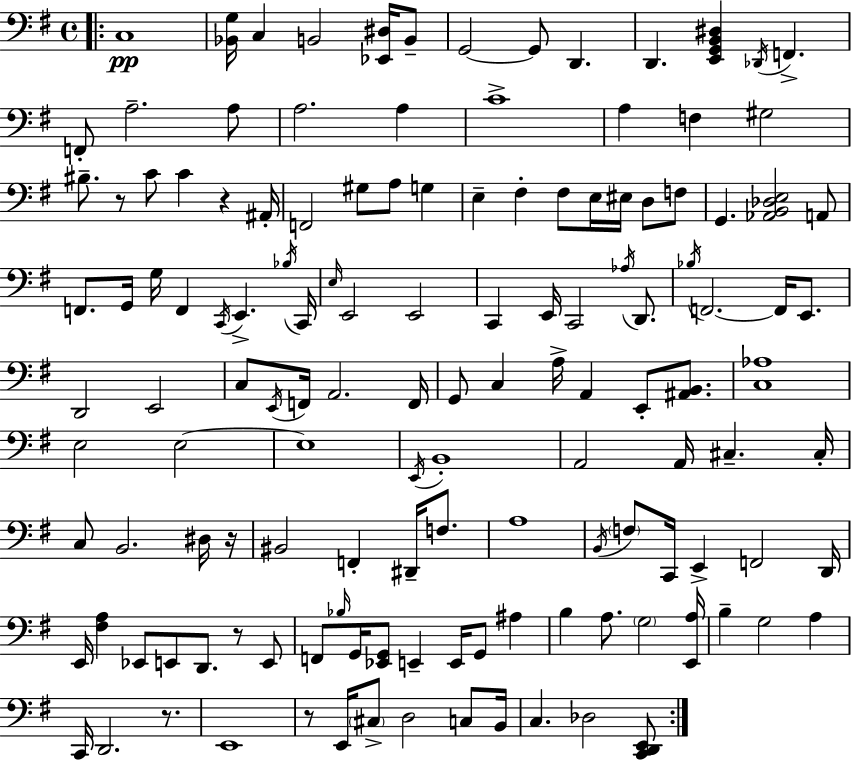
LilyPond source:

{
  \clef bass
  \time 4/4
  \defaultTimeSignature
  \key e \minor
  \repeat volta 2 { \bar ".|:" c1\pp | <bes, g>16 c4 b,2 <ees, dis>16 b,8-- | g,2~ g,8 d,4. | d,4. <e, g, b, dis>4 \acciaccatura { des,16 } f,4.-> | \break f,8-. a2.-- a8 | a2. a4 | c'1-> | a4 f4 gis2 | \break bis8.-- r8 c'8 c'4 r4 ais,16-. | f,2 gis8 a8 g4 | e4-- fis4-. fis8 e16 eis16 d8 f8 | g,4. <aes, b, des e>2 a,8 | \break f,8. g,16 g16 f,4 \acciaccatura { c,16 } e,4.-> \acciaccatura { bes16 } c,16 | \grace { e16 } e,2 e,2 | c,4 e,16 c,2 \acciaccatura { aes16 } d,8. | \acciaccatura { bes16 } f,2.~ f,16 e,8. | \break d,2 e,2 | c8 \acciaccatura { e,16 } f,16 a,2. f,16 | g,8 c4 a16-> a,4 e,8-. <ais, b,>8. | <c aes>1 | \break e2 e2~ | e1 | \acciaccatura { e,16 } b,1-. | a,2 a,16 cis4.-- cis16-. | \break c8 b,2. dis16 r16 | bis,2 f,4-. dis,16-- f8. | a1 | \acciaccatura { b,16 } \parenthesize f8 c,16 e,4-> f,2 d,16 | \break e,16 <fis a>4 ees,8 e,8 d,8. r8 e,8 | f,8 \grace { bes16 } g,16 <ees, g,>8 e,4-- e,16 g,8 ais4 | b4 a8. \parenthesize g2 <e, a>16 | b4-- g2 a4 | \break c,16 d,2. r8. | e,1 | r8 e,16 \parenthesize cis8-> d2 c8 b,16 | c4. des2 <c, d, e,>8 | \break }
}